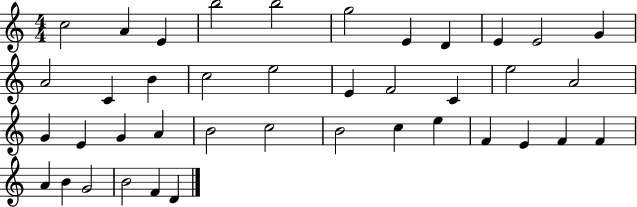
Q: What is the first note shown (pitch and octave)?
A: C5